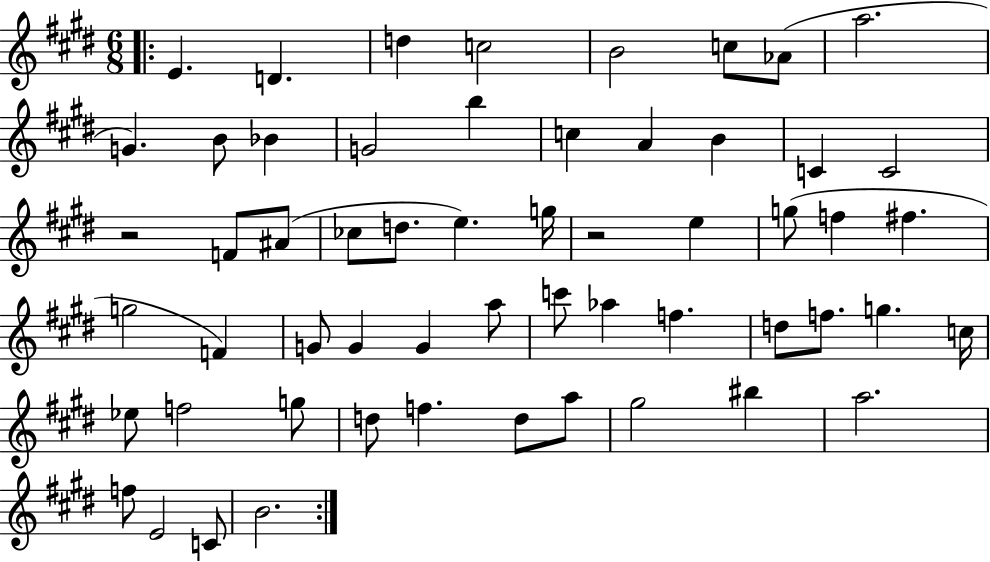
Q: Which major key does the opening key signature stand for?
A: E major